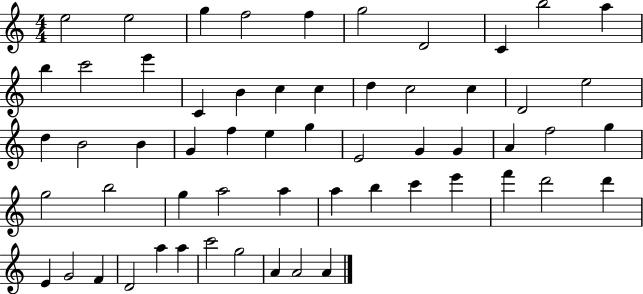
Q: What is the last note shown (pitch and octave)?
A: A4